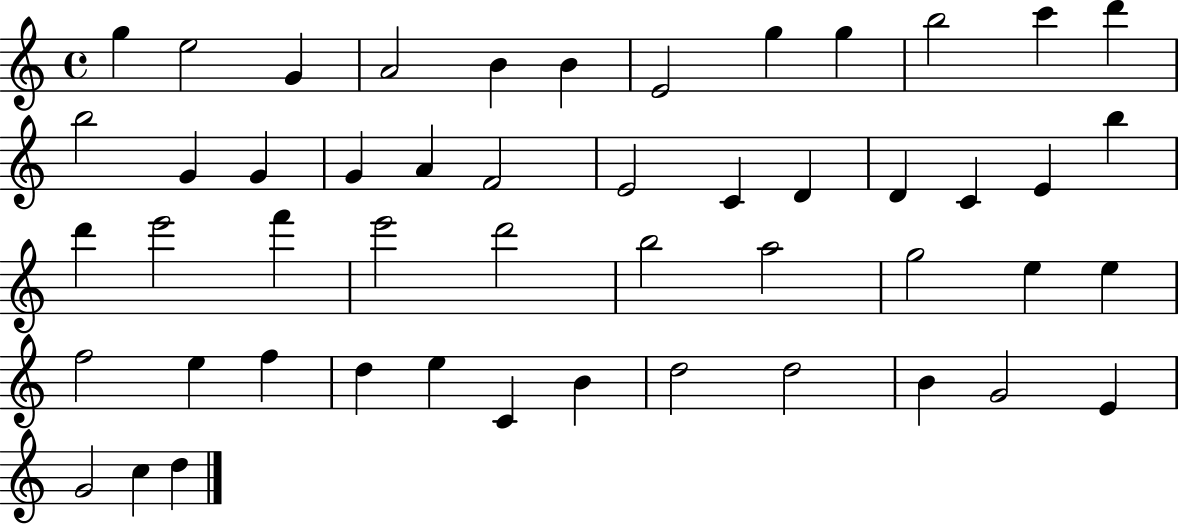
{
  \clef treble
  \time 4/4
  \defaultTimeSignature
  \key c \major
  g''4 e''2 g'4 | a'2 b'4 b'4 | e'2 g''4 g''4 | b''2 c'''4 d'''4 | \break b''2 g'4 g'4 | g'4 a'4 f'2 | e'2 c'4 d'4 | d'4 c'4 e'4 b''4 | \break d'''4 e'''2 f'''4 | e'''2 d'''2 | b''2 a''2 | g''2 e''4 e''4 | \break f''2 e''4 f''4 | d''4 e''4 c'4 b'4 | d''2 d''2 | b'4 g'2 e'4 | \break g'2 c''4 d''4 | \bar "|."
}